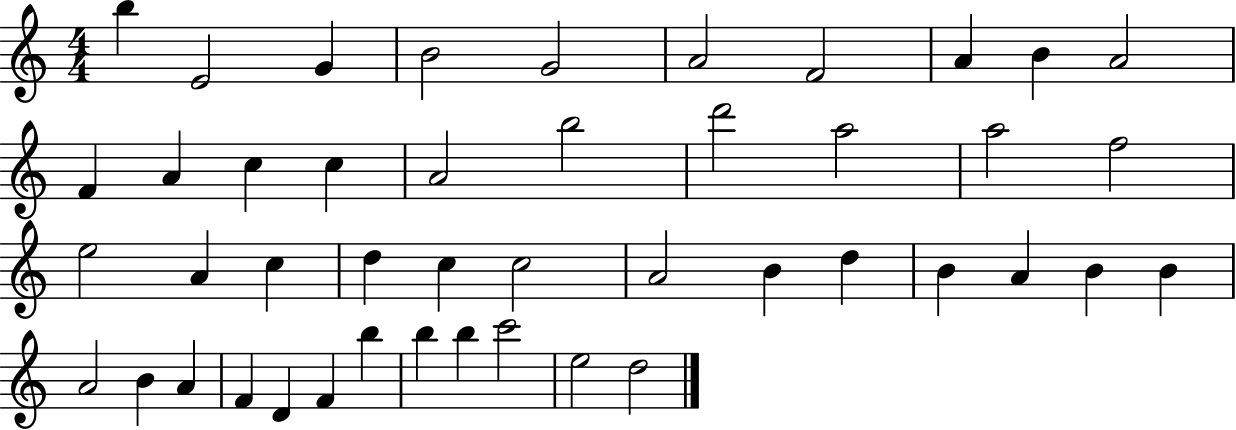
X:1
T:
M:4/4
L:1/8
K:C
b2 E4 G2 | B4 G4 | A4 F4 | A2 B2 A4 |
F2 A2 c2 c2 | A4 b4 | d'4 a4 | a4 f4 |
e4 A2 c2 | d2 c2 c4 | A4 B2 d2 | B2 A2 B2 B2 |
A4 B2 A2 | F2 D2 F2 b2 | b2 b2 c'4 | e4 d4 |]